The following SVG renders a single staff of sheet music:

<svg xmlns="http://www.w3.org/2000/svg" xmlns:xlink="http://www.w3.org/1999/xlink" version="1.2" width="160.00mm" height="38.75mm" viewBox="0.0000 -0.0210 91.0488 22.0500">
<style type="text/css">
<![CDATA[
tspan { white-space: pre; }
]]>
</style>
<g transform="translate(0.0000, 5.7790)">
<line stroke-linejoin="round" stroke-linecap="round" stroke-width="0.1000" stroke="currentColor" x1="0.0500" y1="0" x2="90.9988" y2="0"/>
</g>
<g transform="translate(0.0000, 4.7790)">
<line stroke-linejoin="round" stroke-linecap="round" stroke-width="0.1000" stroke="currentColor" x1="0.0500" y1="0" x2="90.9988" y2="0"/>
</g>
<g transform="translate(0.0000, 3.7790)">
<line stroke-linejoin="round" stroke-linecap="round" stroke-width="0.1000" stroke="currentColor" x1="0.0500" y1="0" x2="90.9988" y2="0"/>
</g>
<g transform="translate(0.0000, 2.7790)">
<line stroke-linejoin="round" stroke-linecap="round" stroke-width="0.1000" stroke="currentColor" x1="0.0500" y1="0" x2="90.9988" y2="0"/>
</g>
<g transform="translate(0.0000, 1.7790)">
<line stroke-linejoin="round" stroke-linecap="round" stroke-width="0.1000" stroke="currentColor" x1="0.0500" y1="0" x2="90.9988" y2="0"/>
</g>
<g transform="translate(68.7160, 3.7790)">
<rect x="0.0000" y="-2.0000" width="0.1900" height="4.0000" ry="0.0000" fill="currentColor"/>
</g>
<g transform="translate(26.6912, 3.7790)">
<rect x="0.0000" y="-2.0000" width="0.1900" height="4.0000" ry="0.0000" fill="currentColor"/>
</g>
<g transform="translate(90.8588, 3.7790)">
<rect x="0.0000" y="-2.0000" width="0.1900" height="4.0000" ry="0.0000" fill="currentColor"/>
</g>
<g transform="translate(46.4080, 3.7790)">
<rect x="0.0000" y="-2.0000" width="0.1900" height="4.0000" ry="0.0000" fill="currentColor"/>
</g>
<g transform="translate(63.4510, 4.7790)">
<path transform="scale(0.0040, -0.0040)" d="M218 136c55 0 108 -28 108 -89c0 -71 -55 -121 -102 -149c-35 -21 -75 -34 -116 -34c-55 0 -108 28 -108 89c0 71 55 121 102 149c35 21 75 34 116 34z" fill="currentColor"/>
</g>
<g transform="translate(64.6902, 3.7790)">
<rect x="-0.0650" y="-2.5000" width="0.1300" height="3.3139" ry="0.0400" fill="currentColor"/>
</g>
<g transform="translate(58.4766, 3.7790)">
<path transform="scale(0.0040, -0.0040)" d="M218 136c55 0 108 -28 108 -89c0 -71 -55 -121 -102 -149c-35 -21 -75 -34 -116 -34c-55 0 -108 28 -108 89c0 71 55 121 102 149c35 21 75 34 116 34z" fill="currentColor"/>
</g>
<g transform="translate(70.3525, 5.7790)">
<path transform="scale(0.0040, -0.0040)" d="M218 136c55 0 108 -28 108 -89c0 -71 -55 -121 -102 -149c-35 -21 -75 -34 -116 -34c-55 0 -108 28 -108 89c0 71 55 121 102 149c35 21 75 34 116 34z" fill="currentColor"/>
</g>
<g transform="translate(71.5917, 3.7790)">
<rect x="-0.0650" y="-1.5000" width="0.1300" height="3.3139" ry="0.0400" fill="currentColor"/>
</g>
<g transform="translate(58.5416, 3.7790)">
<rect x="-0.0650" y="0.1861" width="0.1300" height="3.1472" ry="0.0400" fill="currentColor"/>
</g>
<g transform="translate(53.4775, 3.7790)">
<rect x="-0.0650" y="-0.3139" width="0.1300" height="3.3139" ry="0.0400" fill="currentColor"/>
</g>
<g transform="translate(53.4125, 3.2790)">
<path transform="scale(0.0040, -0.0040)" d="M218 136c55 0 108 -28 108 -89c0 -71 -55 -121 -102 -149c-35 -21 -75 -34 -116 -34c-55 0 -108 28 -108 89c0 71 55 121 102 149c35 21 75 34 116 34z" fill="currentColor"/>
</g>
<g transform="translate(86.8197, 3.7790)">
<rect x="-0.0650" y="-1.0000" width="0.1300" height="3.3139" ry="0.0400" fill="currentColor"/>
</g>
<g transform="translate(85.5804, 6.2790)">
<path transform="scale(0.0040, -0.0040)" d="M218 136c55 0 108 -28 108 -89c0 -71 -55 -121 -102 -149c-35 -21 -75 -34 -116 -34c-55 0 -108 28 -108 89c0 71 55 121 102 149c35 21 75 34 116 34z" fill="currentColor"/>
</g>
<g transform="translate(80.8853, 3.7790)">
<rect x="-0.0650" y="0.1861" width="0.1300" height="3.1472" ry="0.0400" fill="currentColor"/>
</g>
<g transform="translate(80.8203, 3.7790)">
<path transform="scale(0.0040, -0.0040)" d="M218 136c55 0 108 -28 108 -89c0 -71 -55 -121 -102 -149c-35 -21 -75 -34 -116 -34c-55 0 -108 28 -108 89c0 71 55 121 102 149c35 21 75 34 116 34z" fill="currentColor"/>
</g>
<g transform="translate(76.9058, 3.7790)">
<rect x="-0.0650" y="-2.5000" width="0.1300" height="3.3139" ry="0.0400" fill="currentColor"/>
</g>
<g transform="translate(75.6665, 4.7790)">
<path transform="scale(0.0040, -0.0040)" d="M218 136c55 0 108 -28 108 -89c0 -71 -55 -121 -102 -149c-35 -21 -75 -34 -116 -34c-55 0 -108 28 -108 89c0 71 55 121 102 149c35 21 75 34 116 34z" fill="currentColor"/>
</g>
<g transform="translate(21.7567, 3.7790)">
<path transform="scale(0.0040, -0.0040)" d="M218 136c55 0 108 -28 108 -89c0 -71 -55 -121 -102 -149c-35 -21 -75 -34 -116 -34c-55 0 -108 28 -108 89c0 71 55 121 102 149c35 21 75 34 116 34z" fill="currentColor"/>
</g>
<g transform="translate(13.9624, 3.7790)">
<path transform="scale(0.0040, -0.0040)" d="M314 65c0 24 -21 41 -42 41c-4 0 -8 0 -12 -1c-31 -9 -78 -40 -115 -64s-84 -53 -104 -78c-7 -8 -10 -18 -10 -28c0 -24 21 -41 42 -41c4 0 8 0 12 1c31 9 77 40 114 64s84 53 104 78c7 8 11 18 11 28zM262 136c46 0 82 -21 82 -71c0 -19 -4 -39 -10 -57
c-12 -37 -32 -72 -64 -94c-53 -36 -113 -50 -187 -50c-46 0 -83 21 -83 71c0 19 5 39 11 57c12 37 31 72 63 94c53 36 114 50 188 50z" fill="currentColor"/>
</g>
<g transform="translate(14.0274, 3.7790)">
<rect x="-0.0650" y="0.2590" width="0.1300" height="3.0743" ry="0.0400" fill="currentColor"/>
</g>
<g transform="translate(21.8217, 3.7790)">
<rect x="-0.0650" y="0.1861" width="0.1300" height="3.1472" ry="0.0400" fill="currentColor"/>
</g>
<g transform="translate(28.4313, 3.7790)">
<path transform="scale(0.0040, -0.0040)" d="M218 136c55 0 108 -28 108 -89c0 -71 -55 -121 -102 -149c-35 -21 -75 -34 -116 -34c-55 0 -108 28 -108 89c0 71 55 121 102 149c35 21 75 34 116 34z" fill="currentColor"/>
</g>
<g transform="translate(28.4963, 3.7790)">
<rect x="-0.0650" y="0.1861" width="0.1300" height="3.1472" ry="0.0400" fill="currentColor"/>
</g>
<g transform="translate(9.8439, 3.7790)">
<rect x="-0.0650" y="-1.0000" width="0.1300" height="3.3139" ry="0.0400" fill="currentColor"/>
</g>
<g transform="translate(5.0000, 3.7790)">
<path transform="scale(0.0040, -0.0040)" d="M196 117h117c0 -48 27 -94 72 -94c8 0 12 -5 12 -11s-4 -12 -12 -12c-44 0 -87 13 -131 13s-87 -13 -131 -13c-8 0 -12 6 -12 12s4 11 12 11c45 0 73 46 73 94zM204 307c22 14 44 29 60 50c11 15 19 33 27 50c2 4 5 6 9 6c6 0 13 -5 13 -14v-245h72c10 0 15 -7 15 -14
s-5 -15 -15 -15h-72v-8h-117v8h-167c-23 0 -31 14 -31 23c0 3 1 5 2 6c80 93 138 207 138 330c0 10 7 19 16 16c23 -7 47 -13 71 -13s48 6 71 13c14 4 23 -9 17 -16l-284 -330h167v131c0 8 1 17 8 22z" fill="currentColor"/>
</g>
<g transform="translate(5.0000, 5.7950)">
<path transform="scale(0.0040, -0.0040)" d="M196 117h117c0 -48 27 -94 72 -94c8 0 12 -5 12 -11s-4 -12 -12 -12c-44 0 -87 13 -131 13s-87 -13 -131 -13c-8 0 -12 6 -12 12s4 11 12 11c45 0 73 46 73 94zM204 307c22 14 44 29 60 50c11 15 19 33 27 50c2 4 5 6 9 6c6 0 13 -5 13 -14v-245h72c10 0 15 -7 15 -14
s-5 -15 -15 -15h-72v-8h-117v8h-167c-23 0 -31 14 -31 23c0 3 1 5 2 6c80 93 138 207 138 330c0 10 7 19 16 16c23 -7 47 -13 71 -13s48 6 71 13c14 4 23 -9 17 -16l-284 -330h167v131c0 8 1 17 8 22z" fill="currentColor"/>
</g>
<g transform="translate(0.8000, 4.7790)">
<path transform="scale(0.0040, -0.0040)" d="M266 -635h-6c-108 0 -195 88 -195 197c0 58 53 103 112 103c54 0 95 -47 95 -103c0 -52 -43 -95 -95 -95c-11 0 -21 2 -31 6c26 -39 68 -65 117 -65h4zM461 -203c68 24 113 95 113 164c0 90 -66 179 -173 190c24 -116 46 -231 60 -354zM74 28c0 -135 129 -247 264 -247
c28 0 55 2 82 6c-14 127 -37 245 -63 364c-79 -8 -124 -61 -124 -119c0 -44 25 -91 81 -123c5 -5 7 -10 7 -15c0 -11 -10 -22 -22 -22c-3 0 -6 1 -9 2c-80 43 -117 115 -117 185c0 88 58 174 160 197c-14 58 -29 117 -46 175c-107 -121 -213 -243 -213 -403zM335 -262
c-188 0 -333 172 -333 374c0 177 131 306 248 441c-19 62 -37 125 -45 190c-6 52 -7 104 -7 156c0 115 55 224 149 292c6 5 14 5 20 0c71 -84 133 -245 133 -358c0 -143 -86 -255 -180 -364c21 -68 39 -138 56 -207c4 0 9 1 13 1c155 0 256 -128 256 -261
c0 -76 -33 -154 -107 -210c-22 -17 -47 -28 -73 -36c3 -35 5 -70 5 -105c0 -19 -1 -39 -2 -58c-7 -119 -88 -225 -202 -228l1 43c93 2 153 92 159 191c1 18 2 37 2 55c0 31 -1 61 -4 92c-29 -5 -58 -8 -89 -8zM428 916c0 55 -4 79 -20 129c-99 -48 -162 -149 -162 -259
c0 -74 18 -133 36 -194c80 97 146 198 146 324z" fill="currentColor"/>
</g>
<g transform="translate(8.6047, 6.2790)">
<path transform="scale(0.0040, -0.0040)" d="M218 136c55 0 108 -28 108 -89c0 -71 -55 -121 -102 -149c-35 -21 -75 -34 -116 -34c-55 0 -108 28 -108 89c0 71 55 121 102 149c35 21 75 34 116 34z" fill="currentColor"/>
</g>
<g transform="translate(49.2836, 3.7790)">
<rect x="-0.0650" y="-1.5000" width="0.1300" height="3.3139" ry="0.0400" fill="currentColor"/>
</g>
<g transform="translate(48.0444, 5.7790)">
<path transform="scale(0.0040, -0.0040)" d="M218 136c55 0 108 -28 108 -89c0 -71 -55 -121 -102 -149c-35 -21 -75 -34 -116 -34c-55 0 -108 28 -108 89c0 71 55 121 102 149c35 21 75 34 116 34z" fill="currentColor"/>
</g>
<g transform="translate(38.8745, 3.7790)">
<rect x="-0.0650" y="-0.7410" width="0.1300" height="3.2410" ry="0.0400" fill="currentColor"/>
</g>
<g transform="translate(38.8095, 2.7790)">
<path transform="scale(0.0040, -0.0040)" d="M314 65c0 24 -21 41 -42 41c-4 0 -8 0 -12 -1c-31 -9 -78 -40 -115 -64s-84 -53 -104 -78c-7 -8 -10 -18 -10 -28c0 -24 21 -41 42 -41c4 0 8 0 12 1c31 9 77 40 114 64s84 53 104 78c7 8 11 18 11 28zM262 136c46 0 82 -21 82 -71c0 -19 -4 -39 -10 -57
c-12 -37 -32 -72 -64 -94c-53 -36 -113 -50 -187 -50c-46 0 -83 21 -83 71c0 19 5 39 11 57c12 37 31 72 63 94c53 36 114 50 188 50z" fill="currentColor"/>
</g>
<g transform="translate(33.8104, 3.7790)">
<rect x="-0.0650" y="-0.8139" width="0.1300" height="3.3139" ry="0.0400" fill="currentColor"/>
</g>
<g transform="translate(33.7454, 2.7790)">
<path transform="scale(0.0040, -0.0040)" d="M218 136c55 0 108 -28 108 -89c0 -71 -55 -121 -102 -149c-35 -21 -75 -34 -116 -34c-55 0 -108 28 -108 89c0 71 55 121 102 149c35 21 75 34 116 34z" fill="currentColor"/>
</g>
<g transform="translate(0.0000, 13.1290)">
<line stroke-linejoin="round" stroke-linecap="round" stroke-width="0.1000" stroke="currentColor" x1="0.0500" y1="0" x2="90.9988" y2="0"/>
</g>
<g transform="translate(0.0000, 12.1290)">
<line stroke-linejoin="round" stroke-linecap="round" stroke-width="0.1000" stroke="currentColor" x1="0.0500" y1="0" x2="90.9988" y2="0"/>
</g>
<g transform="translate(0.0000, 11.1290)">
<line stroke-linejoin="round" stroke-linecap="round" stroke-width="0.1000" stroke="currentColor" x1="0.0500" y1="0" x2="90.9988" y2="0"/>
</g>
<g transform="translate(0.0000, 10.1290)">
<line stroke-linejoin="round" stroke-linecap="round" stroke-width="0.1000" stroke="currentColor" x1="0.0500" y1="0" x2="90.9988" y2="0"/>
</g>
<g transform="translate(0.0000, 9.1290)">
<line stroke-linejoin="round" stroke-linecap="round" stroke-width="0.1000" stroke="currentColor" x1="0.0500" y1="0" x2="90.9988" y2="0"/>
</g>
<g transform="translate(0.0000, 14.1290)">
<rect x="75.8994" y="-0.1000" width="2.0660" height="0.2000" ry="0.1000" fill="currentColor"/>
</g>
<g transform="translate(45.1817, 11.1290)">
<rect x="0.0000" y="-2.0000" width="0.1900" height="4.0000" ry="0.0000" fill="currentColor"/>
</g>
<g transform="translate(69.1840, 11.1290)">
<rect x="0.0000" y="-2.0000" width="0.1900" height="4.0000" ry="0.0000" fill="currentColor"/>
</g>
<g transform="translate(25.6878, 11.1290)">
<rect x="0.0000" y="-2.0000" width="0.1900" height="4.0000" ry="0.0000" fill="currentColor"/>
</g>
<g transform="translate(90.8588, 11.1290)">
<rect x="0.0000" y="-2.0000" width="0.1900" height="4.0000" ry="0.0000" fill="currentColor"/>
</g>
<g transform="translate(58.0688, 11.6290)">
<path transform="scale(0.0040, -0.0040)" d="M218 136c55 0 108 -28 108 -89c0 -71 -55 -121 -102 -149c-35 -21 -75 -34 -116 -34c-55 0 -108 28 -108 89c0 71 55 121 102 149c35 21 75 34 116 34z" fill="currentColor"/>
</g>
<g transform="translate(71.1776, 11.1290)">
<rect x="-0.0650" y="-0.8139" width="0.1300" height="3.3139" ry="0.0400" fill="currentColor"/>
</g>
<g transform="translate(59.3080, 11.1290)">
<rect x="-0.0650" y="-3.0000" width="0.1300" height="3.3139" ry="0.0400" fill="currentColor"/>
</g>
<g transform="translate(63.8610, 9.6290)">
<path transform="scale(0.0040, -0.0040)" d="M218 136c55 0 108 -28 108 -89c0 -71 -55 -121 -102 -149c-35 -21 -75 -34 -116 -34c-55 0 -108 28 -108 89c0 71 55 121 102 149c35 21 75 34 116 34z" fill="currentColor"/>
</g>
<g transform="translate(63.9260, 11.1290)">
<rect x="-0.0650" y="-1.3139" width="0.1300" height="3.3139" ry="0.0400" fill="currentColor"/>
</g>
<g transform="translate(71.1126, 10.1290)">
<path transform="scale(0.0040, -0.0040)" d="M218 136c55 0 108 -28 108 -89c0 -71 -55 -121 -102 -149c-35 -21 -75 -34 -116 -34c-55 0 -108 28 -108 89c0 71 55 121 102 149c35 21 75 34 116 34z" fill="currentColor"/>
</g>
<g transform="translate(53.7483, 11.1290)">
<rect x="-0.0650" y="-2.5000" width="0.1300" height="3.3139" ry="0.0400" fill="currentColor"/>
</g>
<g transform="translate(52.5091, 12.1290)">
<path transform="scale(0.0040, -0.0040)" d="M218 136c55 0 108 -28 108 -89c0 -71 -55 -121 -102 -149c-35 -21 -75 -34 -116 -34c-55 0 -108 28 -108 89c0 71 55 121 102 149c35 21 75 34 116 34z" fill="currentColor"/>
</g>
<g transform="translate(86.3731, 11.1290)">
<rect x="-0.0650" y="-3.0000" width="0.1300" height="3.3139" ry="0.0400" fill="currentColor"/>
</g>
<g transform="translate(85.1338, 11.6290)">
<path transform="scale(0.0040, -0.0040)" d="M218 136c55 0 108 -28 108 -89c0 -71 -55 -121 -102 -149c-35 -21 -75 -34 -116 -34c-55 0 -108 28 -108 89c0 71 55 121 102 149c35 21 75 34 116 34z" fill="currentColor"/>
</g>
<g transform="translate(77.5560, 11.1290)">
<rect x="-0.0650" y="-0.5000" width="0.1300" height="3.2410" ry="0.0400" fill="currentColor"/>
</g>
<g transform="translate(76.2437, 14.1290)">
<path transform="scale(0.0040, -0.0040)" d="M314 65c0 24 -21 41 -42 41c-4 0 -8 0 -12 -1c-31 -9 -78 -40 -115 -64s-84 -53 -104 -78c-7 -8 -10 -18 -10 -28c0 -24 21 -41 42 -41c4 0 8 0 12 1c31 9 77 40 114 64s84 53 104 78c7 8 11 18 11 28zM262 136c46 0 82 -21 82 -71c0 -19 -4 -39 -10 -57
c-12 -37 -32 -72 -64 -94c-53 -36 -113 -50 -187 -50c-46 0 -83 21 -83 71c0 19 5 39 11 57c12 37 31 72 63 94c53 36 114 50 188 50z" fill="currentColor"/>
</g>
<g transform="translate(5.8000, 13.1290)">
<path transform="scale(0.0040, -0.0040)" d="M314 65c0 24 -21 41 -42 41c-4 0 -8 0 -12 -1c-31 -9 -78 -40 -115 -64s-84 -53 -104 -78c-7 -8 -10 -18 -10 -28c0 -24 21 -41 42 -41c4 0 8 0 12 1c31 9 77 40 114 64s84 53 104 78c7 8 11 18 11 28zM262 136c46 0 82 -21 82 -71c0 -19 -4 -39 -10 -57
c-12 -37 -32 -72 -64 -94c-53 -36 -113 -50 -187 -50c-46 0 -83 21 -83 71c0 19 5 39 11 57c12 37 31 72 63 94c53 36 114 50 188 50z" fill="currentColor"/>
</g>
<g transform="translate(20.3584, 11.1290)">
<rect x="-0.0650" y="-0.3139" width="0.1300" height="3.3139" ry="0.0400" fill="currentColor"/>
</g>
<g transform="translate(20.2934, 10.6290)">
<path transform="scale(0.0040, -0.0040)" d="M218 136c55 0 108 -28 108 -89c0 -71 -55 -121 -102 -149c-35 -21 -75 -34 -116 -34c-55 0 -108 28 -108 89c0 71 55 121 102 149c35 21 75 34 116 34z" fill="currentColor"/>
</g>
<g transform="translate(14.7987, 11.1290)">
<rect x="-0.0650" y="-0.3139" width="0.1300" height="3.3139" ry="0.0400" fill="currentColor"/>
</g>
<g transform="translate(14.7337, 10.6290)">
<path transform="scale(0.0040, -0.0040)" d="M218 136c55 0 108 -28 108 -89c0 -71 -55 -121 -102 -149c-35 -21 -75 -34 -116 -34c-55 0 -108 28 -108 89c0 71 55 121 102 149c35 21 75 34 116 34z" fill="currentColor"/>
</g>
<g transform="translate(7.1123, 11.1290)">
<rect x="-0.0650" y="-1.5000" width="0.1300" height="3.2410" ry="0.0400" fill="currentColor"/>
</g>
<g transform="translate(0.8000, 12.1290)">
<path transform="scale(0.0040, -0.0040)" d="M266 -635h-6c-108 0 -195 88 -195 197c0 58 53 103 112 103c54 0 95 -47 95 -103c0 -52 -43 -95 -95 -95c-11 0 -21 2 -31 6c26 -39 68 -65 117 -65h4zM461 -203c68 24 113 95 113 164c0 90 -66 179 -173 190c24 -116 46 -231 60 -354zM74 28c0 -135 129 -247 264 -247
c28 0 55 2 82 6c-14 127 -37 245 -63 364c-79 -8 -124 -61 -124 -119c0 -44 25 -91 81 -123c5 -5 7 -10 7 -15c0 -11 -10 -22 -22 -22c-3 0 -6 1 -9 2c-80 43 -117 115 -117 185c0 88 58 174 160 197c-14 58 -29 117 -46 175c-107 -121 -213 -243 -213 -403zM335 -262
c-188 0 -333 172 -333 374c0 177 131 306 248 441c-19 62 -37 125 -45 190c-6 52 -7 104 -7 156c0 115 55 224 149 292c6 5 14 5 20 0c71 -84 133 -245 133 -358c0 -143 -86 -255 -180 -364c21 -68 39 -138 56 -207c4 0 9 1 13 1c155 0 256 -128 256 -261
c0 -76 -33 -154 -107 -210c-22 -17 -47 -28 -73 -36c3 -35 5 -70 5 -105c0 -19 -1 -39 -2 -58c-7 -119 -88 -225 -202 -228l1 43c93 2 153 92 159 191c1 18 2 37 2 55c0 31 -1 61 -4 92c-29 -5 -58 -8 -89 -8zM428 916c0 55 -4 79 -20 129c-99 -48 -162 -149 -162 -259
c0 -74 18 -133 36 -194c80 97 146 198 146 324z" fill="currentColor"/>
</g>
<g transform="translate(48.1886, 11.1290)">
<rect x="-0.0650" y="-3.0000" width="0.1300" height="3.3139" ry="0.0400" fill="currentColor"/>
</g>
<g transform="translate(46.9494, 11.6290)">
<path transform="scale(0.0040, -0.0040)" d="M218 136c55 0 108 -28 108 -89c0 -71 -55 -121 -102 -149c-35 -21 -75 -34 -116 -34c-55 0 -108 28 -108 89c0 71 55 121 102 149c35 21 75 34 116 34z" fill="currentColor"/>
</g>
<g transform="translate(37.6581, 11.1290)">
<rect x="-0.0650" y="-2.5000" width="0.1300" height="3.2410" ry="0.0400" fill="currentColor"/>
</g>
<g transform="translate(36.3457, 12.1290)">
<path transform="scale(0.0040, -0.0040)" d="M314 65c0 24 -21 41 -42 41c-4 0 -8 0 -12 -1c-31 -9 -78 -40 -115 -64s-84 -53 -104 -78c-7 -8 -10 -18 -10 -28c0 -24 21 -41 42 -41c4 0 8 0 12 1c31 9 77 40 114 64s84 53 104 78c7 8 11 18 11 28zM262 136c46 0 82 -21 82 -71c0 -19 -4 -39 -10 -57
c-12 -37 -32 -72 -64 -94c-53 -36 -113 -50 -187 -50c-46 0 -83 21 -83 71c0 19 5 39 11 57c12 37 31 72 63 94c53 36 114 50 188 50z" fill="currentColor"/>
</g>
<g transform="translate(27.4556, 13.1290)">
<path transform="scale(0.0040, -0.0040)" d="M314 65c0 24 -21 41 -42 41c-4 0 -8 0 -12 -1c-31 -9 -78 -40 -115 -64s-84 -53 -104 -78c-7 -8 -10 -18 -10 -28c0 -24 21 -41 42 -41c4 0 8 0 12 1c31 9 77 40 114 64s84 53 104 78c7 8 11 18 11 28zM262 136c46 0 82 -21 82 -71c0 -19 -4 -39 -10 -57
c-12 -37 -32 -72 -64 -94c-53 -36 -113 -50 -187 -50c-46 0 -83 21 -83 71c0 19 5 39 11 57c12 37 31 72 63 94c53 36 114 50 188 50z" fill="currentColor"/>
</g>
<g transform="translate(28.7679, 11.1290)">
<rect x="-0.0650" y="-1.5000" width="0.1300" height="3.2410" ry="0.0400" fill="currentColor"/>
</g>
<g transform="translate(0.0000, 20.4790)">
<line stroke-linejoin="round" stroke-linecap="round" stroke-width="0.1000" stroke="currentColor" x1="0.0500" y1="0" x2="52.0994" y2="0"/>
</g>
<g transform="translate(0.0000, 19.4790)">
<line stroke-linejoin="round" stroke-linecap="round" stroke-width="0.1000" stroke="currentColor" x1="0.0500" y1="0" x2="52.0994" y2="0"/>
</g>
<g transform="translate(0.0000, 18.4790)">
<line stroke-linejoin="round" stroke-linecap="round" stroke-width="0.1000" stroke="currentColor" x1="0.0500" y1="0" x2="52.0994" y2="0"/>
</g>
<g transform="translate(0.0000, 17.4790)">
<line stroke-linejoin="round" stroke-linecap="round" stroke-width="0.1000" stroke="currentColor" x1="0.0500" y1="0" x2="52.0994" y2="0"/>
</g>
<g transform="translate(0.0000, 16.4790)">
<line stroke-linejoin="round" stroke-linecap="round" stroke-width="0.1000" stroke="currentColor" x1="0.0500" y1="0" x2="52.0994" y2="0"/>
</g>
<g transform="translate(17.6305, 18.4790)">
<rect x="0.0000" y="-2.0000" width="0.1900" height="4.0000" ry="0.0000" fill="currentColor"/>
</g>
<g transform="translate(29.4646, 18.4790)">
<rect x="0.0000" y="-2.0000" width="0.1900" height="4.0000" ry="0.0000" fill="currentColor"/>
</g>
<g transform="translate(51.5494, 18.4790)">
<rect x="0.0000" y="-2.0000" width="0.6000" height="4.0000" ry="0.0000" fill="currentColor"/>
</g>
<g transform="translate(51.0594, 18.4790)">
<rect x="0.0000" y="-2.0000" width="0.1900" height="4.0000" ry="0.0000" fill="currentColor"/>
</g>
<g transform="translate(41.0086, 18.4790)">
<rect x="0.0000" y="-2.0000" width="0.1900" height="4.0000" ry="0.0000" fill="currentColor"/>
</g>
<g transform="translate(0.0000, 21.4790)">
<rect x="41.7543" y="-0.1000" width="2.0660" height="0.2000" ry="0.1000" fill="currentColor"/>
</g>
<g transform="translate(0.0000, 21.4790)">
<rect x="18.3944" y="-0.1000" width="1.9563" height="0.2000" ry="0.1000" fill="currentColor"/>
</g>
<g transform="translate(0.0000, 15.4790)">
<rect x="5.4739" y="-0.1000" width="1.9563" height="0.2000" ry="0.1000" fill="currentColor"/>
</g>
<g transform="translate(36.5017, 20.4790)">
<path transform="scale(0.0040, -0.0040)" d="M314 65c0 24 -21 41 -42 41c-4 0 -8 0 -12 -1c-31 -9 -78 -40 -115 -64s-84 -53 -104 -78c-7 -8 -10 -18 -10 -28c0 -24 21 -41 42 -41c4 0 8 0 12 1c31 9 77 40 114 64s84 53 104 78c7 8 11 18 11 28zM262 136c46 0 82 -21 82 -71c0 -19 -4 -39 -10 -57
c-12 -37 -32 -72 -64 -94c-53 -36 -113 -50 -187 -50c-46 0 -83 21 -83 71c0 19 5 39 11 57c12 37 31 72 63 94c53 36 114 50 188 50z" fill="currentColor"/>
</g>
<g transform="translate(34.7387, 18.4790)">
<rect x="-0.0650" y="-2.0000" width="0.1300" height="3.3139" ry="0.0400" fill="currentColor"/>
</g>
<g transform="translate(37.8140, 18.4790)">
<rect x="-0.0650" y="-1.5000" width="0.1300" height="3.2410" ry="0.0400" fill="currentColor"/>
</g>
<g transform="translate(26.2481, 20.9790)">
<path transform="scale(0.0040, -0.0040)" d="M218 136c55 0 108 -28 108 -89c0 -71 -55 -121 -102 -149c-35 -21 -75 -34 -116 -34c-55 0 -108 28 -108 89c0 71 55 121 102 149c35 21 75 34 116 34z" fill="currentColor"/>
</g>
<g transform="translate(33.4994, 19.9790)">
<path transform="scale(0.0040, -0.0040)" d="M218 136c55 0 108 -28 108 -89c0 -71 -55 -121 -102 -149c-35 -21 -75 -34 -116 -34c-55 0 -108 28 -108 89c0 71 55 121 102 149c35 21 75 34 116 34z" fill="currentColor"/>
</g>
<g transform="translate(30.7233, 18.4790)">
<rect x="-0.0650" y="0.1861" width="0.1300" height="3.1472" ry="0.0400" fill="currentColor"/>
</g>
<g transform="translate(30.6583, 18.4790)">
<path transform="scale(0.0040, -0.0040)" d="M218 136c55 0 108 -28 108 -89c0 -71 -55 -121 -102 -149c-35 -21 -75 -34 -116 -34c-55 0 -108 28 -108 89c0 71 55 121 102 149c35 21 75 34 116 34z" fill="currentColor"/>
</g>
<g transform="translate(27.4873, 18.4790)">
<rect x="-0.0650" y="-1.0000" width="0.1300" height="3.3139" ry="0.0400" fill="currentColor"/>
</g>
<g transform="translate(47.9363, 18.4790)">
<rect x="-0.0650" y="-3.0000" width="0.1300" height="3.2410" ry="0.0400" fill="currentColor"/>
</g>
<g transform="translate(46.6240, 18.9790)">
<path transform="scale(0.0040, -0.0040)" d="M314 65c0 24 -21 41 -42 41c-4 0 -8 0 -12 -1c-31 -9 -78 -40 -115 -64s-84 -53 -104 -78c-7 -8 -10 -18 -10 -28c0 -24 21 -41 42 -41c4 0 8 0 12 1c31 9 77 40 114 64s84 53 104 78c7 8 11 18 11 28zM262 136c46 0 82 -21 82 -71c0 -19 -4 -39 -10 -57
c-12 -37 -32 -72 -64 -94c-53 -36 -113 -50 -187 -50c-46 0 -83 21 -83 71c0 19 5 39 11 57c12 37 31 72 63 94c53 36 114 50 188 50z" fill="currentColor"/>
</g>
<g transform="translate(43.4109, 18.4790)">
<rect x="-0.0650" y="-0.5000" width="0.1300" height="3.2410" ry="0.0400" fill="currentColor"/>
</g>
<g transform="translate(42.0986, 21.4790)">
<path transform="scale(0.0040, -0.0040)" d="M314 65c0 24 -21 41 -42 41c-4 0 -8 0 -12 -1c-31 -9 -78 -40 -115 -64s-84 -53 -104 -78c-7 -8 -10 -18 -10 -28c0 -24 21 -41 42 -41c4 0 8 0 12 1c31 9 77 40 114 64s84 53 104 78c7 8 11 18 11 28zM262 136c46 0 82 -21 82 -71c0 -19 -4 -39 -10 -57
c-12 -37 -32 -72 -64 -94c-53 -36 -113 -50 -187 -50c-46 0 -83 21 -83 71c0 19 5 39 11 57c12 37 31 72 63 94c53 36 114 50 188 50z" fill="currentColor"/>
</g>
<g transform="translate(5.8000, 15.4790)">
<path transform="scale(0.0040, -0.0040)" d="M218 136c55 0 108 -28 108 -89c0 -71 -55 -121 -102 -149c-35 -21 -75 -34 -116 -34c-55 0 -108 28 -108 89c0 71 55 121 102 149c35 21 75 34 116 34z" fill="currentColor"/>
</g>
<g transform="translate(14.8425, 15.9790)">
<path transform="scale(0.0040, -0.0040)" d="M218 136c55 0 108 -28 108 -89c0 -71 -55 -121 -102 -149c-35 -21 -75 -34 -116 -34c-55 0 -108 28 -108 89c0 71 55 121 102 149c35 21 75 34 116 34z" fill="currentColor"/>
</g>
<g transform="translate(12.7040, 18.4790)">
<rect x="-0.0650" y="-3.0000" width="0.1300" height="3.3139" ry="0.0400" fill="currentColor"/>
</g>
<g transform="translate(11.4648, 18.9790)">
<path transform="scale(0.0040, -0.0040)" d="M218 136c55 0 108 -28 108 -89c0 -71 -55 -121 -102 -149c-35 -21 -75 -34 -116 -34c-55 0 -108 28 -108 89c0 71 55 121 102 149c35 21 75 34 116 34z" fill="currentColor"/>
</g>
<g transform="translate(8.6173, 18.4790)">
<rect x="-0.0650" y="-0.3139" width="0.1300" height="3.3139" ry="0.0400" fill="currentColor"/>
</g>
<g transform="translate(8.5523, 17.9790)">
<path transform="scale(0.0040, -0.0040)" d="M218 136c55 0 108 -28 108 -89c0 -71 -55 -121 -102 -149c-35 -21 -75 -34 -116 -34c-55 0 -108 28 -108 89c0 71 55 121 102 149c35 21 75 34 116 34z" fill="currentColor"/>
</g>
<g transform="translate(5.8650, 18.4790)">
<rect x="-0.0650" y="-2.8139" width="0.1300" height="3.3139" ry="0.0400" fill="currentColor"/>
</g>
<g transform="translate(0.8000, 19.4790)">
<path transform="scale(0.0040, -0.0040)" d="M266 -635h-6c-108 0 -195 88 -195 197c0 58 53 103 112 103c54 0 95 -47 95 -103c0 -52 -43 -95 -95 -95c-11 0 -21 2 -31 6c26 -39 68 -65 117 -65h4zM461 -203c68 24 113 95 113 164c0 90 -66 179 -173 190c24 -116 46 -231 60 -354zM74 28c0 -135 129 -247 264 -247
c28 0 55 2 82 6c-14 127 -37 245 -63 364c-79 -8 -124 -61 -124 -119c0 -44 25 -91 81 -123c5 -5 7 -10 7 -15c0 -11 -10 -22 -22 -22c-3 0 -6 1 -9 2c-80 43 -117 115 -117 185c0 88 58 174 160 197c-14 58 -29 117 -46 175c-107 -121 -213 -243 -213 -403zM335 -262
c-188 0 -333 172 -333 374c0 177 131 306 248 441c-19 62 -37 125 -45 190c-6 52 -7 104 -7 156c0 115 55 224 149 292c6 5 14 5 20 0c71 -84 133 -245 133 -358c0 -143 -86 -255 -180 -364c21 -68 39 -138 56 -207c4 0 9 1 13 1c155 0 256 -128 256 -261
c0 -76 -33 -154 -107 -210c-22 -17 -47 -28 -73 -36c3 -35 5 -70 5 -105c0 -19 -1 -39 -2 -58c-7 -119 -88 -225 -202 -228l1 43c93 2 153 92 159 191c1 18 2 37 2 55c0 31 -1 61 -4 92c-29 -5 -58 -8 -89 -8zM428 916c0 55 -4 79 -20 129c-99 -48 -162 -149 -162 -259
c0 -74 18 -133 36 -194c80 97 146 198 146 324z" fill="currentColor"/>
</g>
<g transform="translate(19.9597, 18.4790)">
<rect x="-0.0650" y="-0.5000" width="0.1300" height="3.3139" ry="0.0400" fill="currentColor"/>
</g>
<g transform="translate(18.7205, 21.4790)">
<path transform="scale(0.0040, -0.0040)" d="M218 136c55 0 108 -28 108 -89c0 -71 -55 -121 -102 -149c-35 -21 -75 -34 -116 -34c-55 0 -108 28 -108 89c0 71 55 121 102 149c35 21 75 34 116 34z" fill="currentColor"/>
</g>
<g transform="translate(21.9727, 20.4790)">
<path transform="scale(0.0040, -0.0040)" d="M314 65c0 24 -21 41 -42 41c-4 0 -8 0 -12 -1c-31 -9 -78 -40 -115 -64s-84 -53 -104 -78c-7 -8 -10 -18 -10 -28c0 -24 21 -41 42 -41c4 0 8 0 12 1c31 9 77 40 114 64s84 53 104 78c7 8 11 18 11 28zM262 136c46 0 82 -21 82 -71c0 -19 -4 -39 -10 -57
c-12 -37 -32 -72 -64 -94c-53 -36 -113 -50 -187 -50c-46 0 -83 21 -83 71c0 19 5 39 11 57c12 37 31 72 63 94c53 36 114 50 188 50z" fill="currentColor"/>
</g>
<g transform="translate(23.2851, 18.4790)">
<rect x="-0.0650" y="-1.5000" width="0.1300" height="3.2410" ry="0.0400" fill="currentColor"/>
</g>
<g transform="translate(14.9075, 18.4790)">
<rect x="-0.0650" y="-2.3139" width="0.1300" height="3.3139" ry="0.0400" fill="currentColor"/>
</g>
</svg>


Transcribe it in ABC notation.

X:1
T:
M:4/4
L:1/8
K:C
D2 B4 B2 | B2 d2 d4 | E2 c2 B2 G2 | E2 G2 B2 D2 |
E4 c2 c2 | E4 G4 | A2 G2 A2 e2 | d2 C4 A2 |
a2 c2 A2 g2 | C2 E4 D2 | B2 F2 E4 | C4 A4 |]